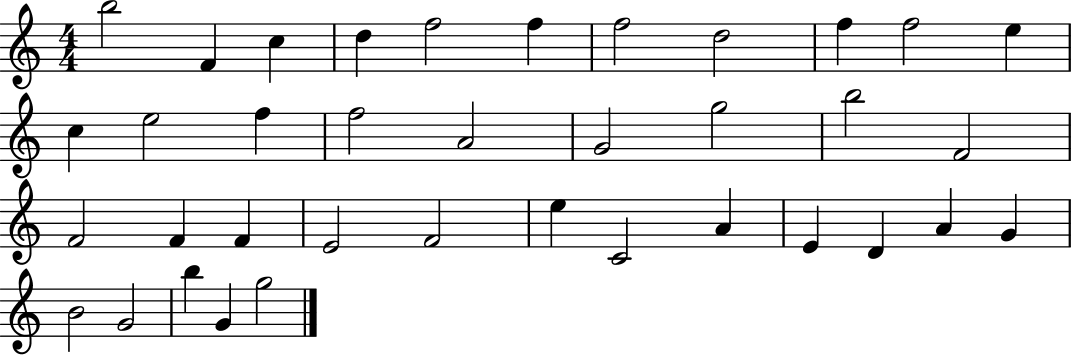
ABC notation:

X:1
T:
M:4/4
L:1/8
K:C
b4 F2 c2 | d2 f4 f2 | f4 d4 | f2 f4 e2 |
c2 e4 f2 | f4 A4 | G4 g4 | b4 F4 |
F4 F2 F2 | E4 F4 | e2 C4 A2 | E2 D2 A2 G2 |
B4 G4 | b2 G2 g4 |]